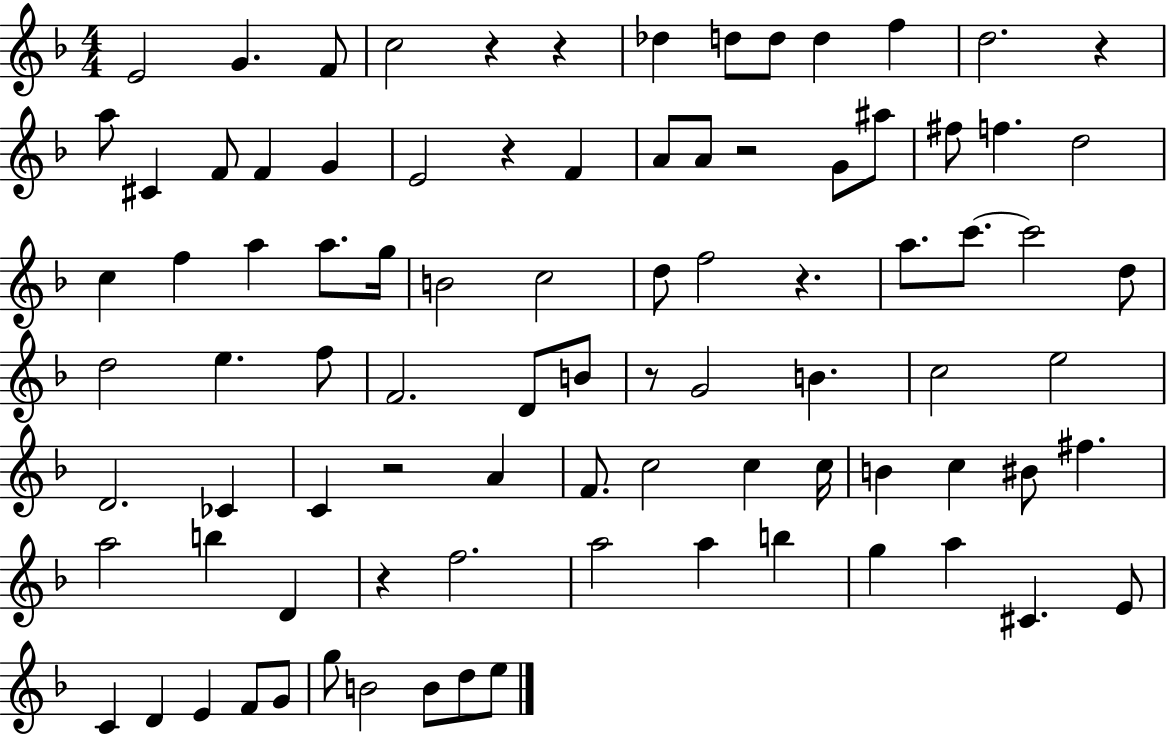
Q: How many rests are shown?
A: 9